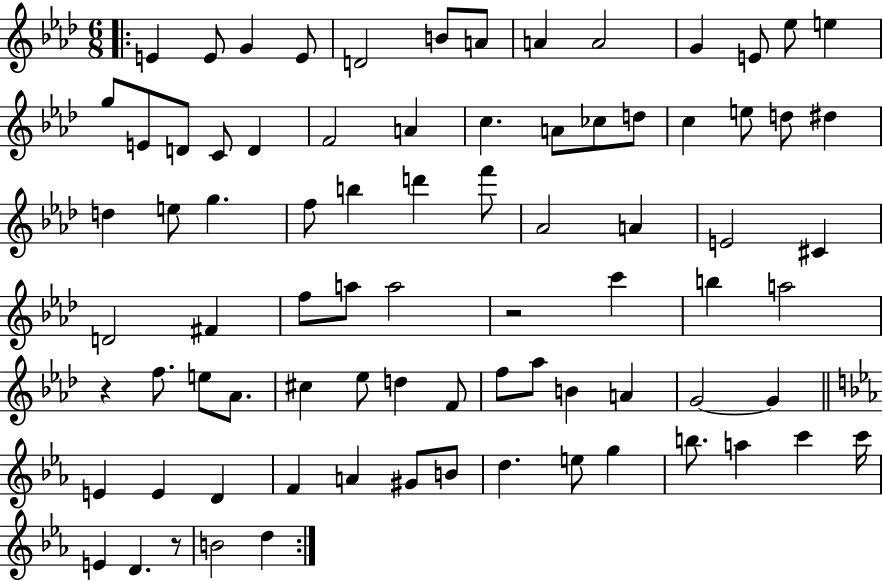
E4/q E4/e G4/q E4/e D4/h B4/e A4/e A4/q A4/h G4/q E4/e Eb5/e E5/q G5/e E4/e D4/e C4/e D4/q F4/h A4/q C5/q. A4/e Cb5/e D5/e C5/q E5/e D5/e D#5/q D5/q E5/e G5/q. F5/e B5/q D6/q F6/e Ab4/h A4/q E4/h C#4/q D4/h F#4/q F5/e A5/e A5/h R/h C6/q B5/q A5/h R/q F5/e. E5/e Ab4/e. C#5/q Eb5/e D5/q F4/e F5/e Ab5/e B4/q A4/q G4/h G4/q E4/q E4/q D4/q F4/q A4/q G#4/e B4/e D5/q. E5/e G5/q B5/e. A5/q C6/q C6/s E4/q D4/q. R/e B4/h D5/q